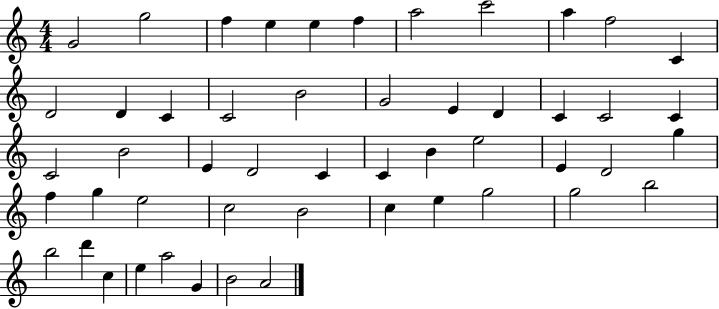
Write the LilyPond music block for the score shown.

{
  \clef treble
  \numericTimeSignature
  \time 4/4
  \key c \major
  g'2 g''2 | f''4 e''4 e''4 f''4 | a''2 c'''2 | a''4 f''2 c'4 | \break d'2 d'4 c'4 | c'2 b'2 | g'2 e'4 d'4 | c'4 c'2 c'4 | \break c'2 b'2 | e'4 d'2 c'4 | c'4 b'4 e''2 | e'4 d'2 g''4 | \break f''4 g''4 e''2 | c''2 b'2 | c''4 e''4 g''2 | g''2 b''2 | \break b''2 d'''4 c''4 | e''4 a''2 g'4 | b'2 a'2 | \bar "|."
}